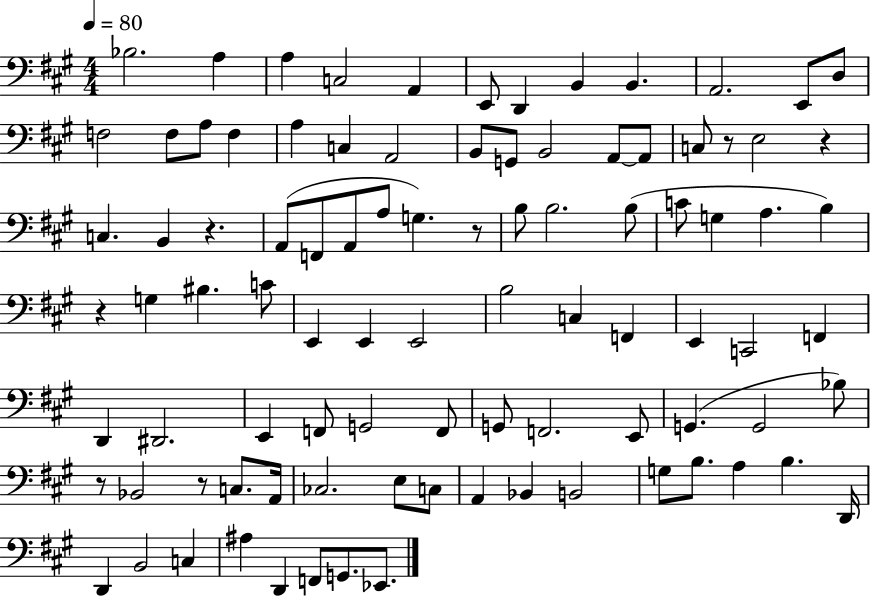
X:1
T:
M:4/4
L:1/8
Q:1/4=80
K:A clef=bass
_B,6 A,2 | A,2 =C,4 A,,2 | E,, D,,2 B,,2 B,,3 | A,,6 E,, D, |
=F,4 =F, A, =F,2 | A,2 =C,2 A,,4 | B,, =G,, B,,4 A,,- A,, | =C, z E,4 z2 |
=C,3 B,,2 z3 | (A,, =F,, A,, A, =G,3) z | B, B,6 (B, | =C =G,2 A,3 B,2) |
z2 =G,2 ^B,3 =C | E,,2 E,,2 E,,4 | B,4 =C,2 =F,,2 | E,,2 =C,,4 =F,,2 |
D,,2 ^D,,6 | E,,2 =F,, =G,,4 =F,, | =G,, =F,,6 E,, | (=G,,3 =G,,4 _B,) |
z _B,,4 z =C,3/2 A,,/2 | _C,6 E, =C, | A,,2 _B,,2 =B,,4 | =G, B,3/2 A,2 B,3 D,,/2 |
D,,2 B,,4 =C,2 | ^A,2 D,,2 =F,, =G,,3/2 _E,,3/2 |]